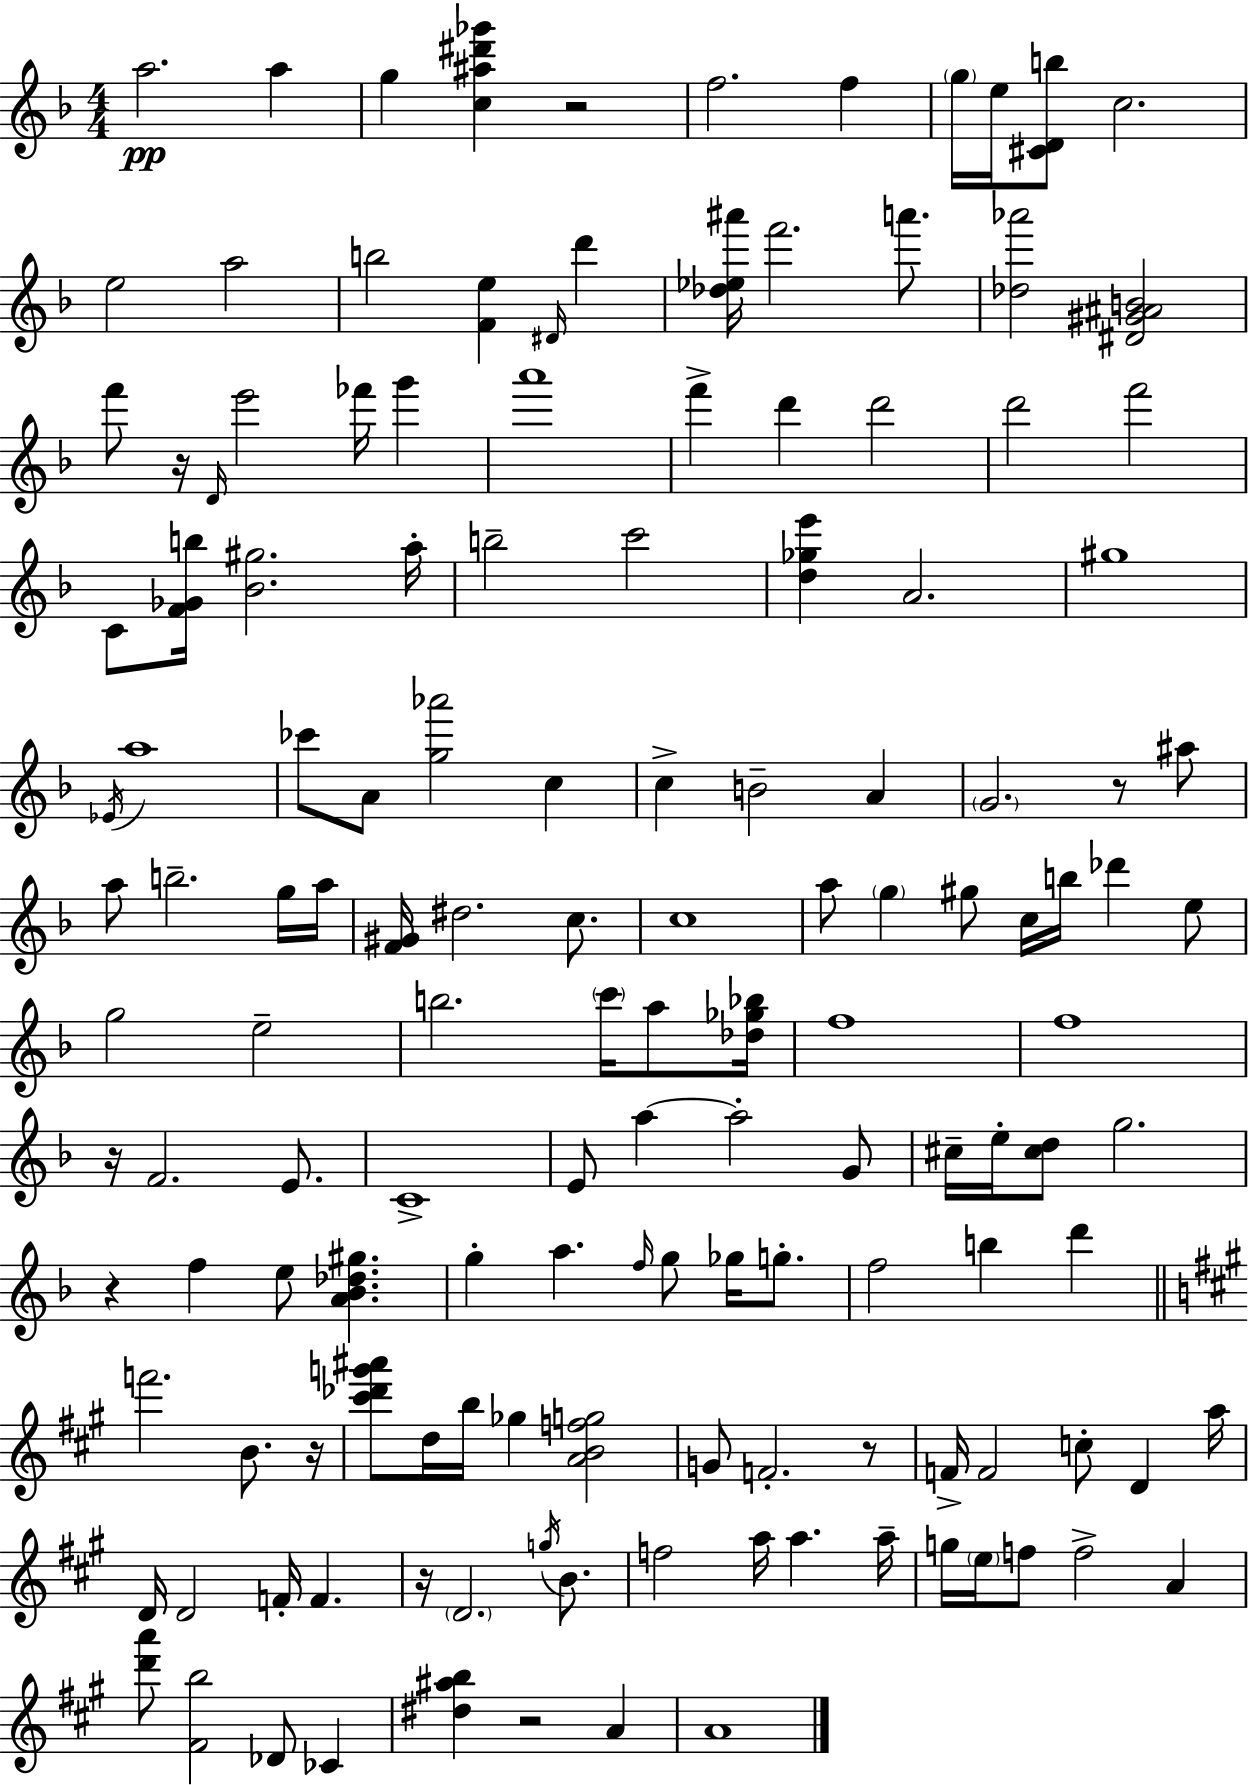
{
  \clef treble
  \numericTimeSignature
  \time 4/4
  \key d \minor
  a''2.\pp a''4 | g''4 <c'' ais'' dis''' ges'''>4 r2 | f''2. f''4 | \parenthesize g''16 e''16 <cis' d' b''>8 c''2. | \break e''2 a''2 | b''2 <f' e''>4 \grace { dis'16 } d'''4 | <des'' ees'' ais'''>16 f'''2. a'''8. | <des'' aes'''>2 <dis' gis' ais' b'>2 | \break f'''8 r16 \grace { d'16 } e'''2 fes'''16 g'''4 | a'''1 | f'''4-> d'''4 d'''2 | d'''2 f'''2 | \break c'8 <f' ges' b''>16 <bes' gis''>2. a''16-. | b''2-- c'''2 | <d'' ges'' e'''>4 a'2. | gis''1 | \break \acciaccatura { ees'16 } a''1 | ces'''8 a'8 <g'' aes'''>2 c''4 | c''4-> b'2-- a'4 | \parenthesize g'2. r8 ais''8 | \break a''8 b''2.-- g''16 a''16 | <f' gis'>16 dis''2. c''8. | c''1 | a''8 \parenthesize g''4 gis''8 c''16 b''16 des'''4 e''8 | \break g''2 e''2-- | b''2. \parenthesize c'''16 a''8 <des'' ges'' bes''>16 | f''1 | f''1 | \break r16 f'2. e'8. | c'1-> | e'8 a''4~ a''2-. g'8 | cis''16-- e''16-. <cis'' d''>8 g''2. | \break r4 f''4 e''8 <a' bes' des'' gis''>4. | g''4-. a''4. \grace { f''16 } g''8 ges''16 g''8.-. | f''2 b''4 d'''4 | \bar "||" \break \key a \major f'''2. b'8. r16 | <cis''' des''' g''' ais'''>8 d''16 b''16 ges''4 <a' b' f'' g''>2 | g'8 f'2.-. r8 | f'16-> f'2 c''8-. d'4 a''16 | \break d'16 d'2 f'16-. f'4. | r16 \parenthesize d'2. \acciaccatura { g''16 } b'8. | f''2 a''16 a''4. a''16-- | g''16 \parenthesize e''16 f''8 f''2-> a'4 | \break <d''' a'''>8 <fis' b''>2 des'8 ces'4 | <dis'' ais'' b''>4 r2 a'4 | a'1 | \bar "|."
}